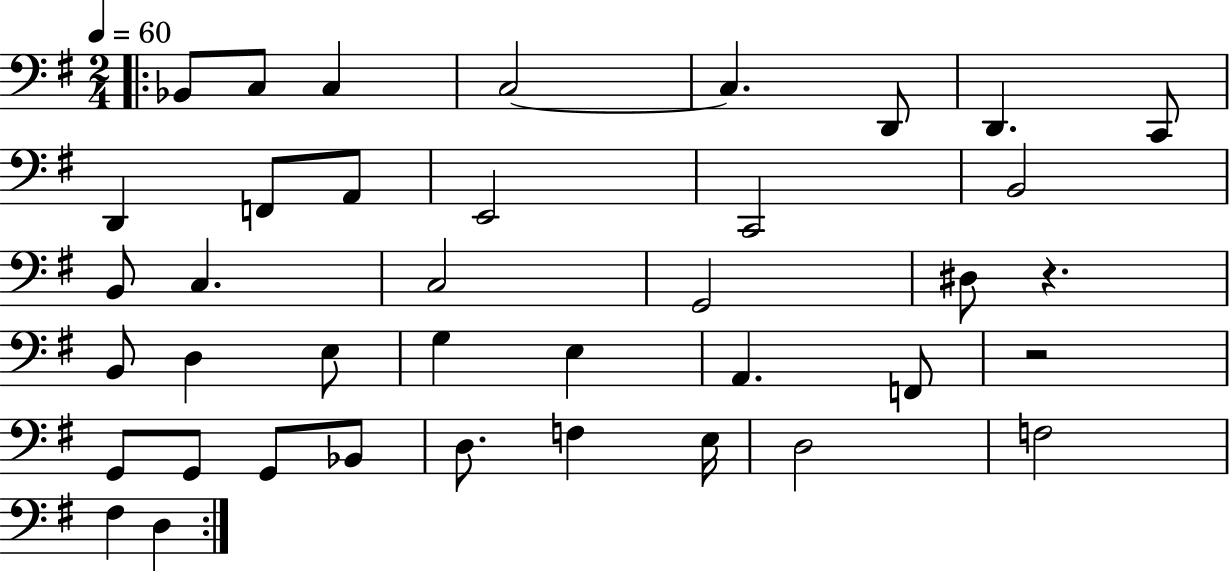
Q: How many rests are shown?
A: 2